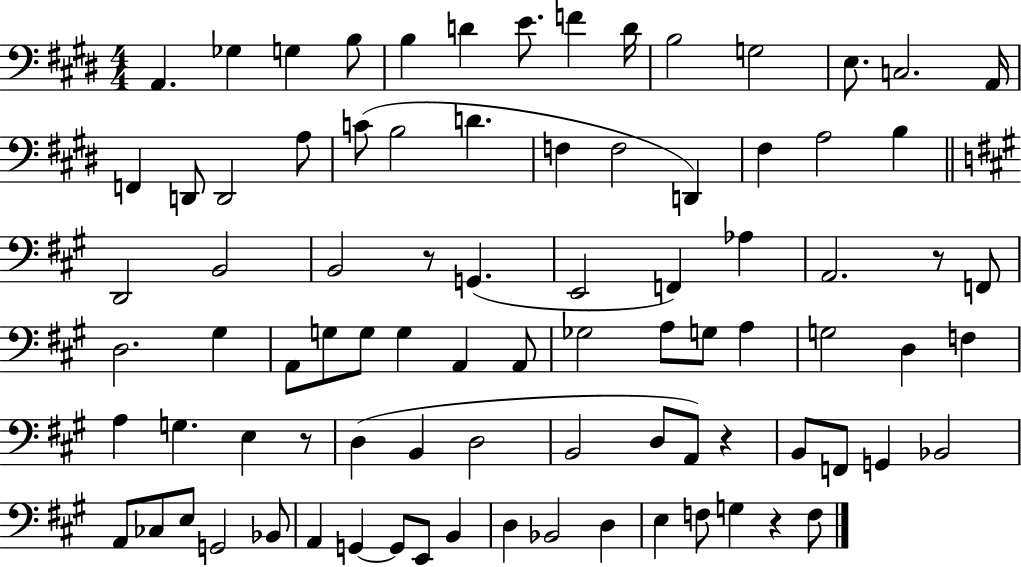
X:1
T:
M:4/4
L:1/8
K:E clef=bass
A,,3 _G,2 =G,2 B, | B,2 =D2 E3/2 =F2 =D/2 | B,4 =G,4 | E,3/2 =C,6 A,,/2 |
=F,,2 =D,, =D,,4 A, | (=C B,4 =D3 | =F,2 =F,4 =D,,2) | F,2 A,4 B,2 ||
K:A clef=bass
D,,4 B,,4 | B,,4 z (=G,,3 | E,,4 =F,,2) _A,2 | A,,6 z =F,, |
D,6 G,2 | A,, =G, =G, =G,2 A,,2 A,, | _G,4 A, =G, A,2 | =G,4 D,2 =F,2 |
A,2 =G,3 E,2 z | (D,2 B,,2 D,4 | B,,4 D, A,,) z2 | B,, =F,, =G,,2 _B,,4 |
A,, _C, E, =G,,4 _B,, | A,,2 =G,,2- =G,, E,, B,,2 | D,2 _B,,4 D,2 | E,2 =F, =G,2 z2 =F, |]